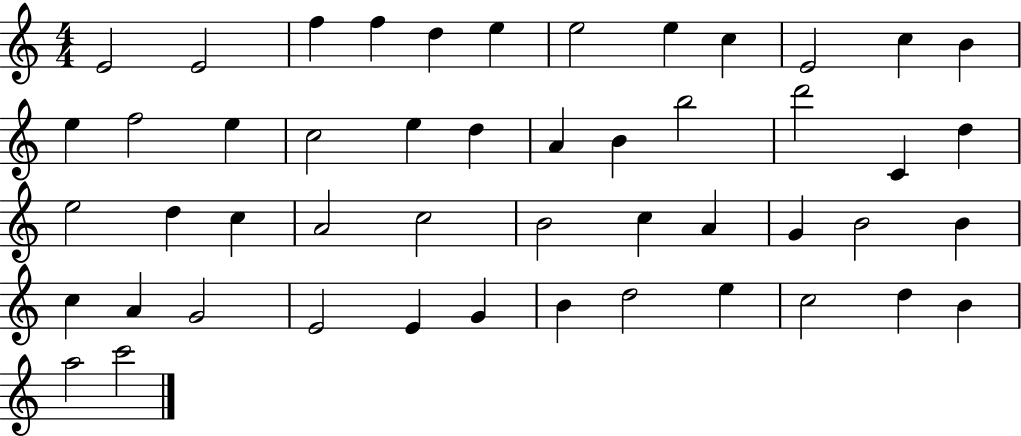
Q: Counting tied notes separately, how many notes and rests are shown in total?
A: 49